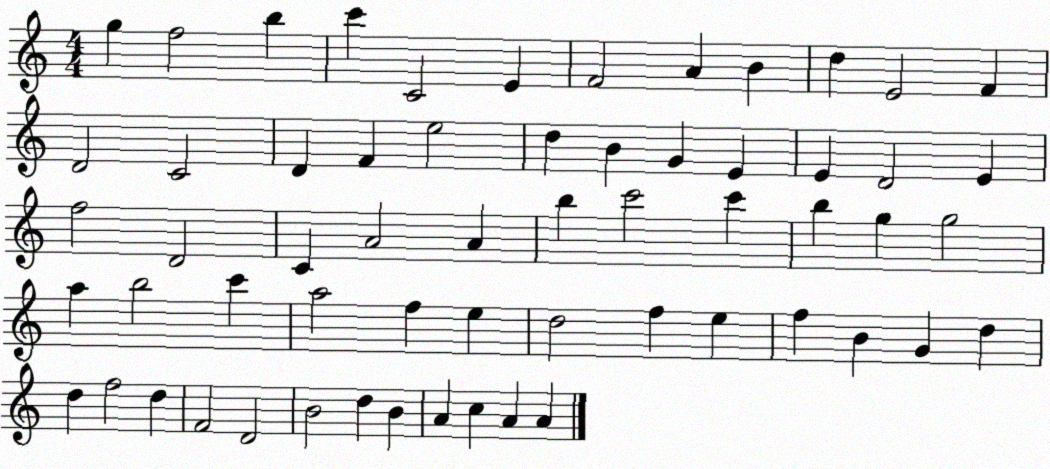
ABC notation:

X:1
T:
M:4/4
L:1/8
K:C
g2 f4 b2 | c'2 C4 E2 | F4 A2 B2 | d2 E4 F2 |
D4 C4 | D2 F2 e4 | d2 B2 G2 E2 | E2 D4 E2 |
f4 D4 | C2 A4 A2 | b2 c'4 c'2 | b2 g2 g4 |
a2 b4 c'2 | a4 f2 e2 | d4 f2 e2 | f2 B2 G2 d2 |
d2 f4 d2 | F4 D4 | B4 d2 B2 | A2 c2 A2 A2 |]